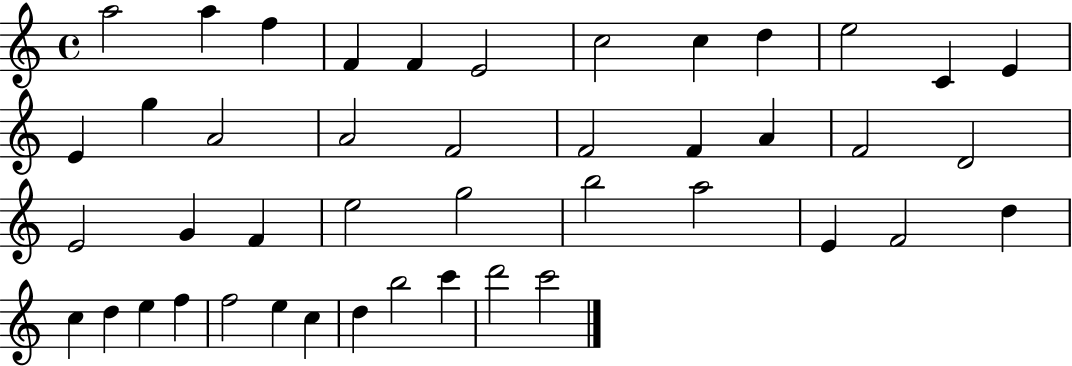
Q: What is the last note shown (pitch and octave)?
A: C6